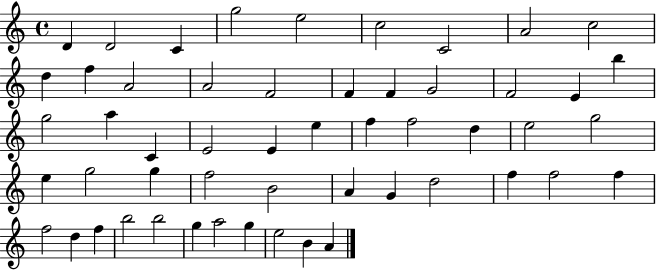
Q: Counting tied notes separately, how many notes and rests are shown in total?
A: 53